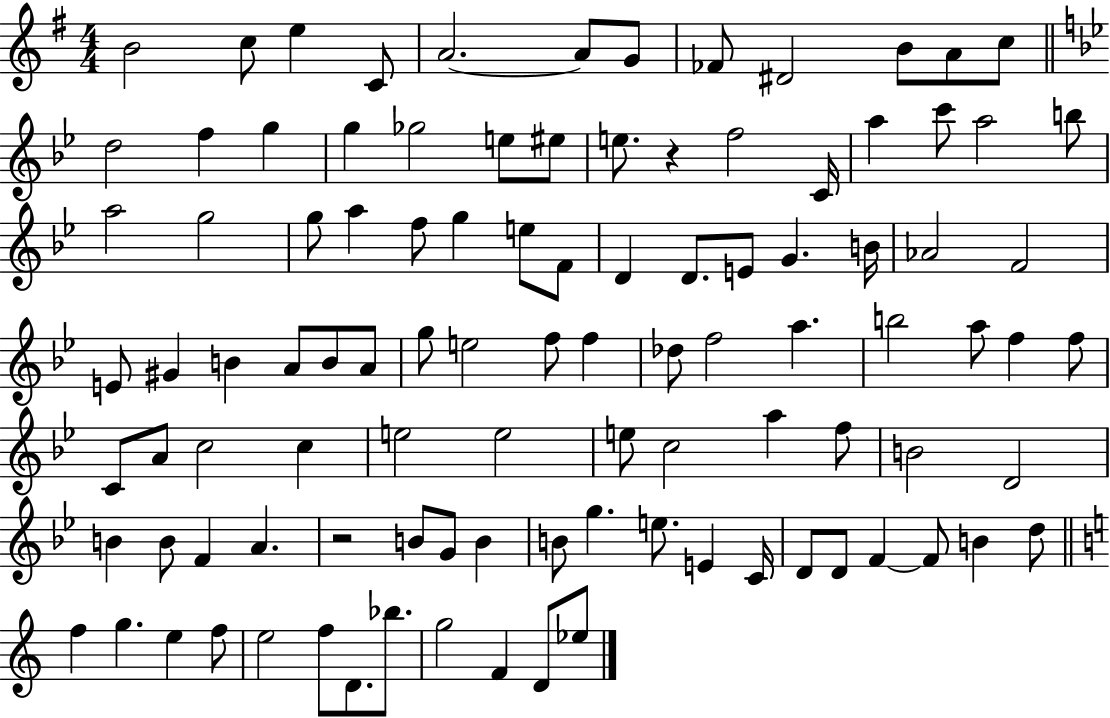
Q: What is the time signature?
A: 4/4